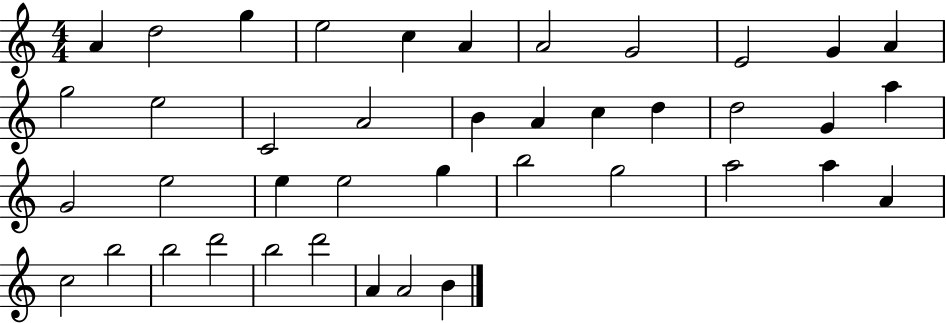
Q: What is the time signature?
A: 4/4